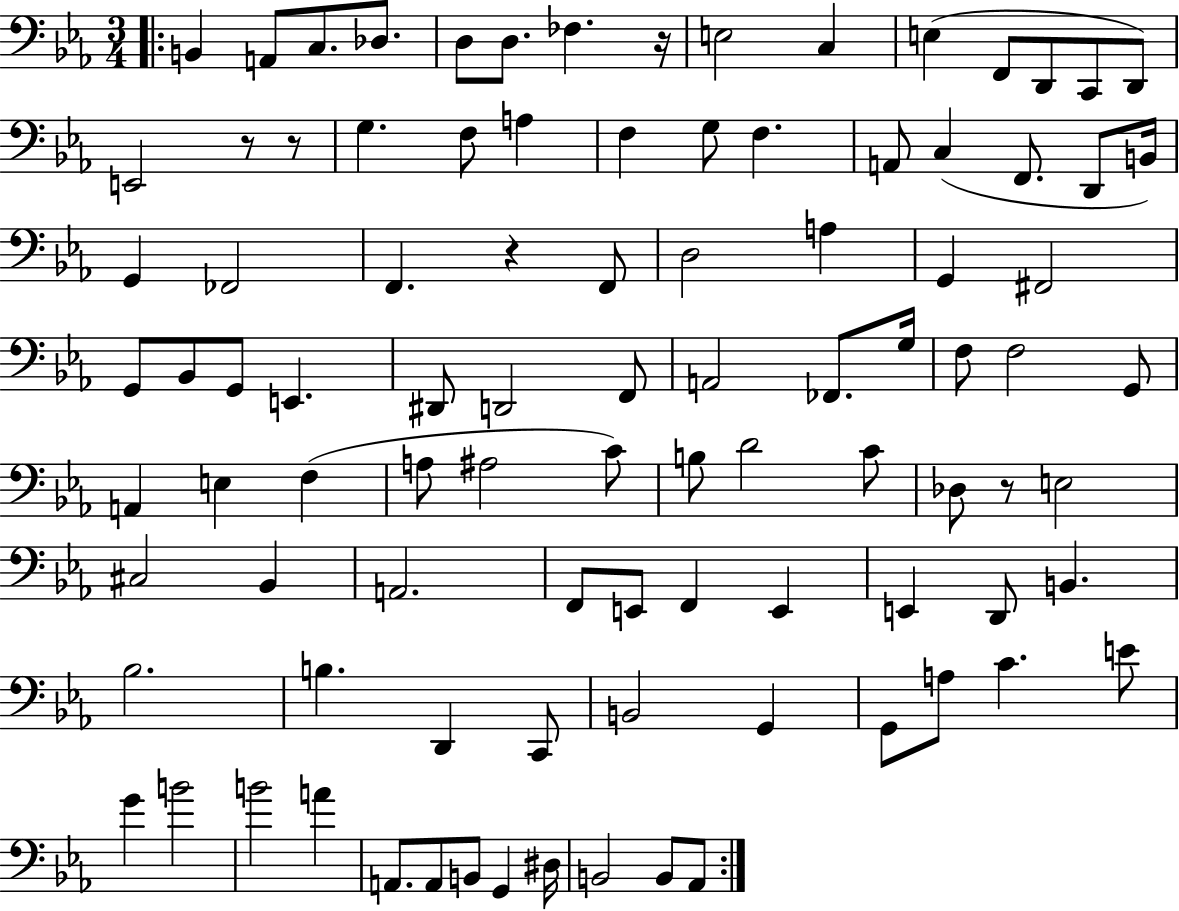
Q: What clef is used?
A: bass